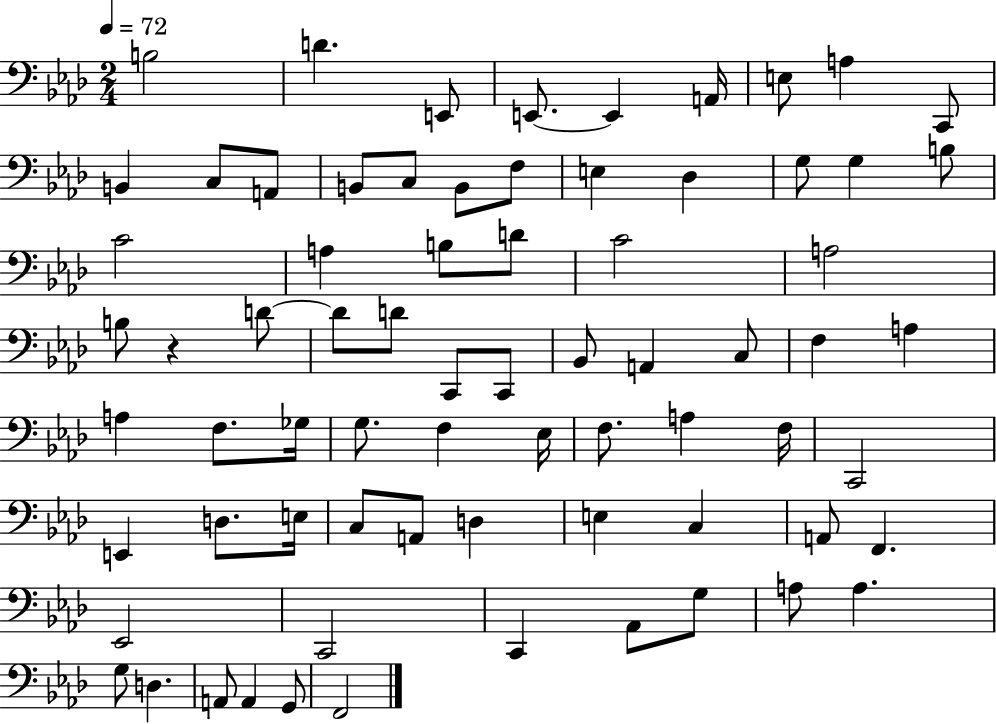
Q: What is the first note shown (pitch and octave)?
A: B3